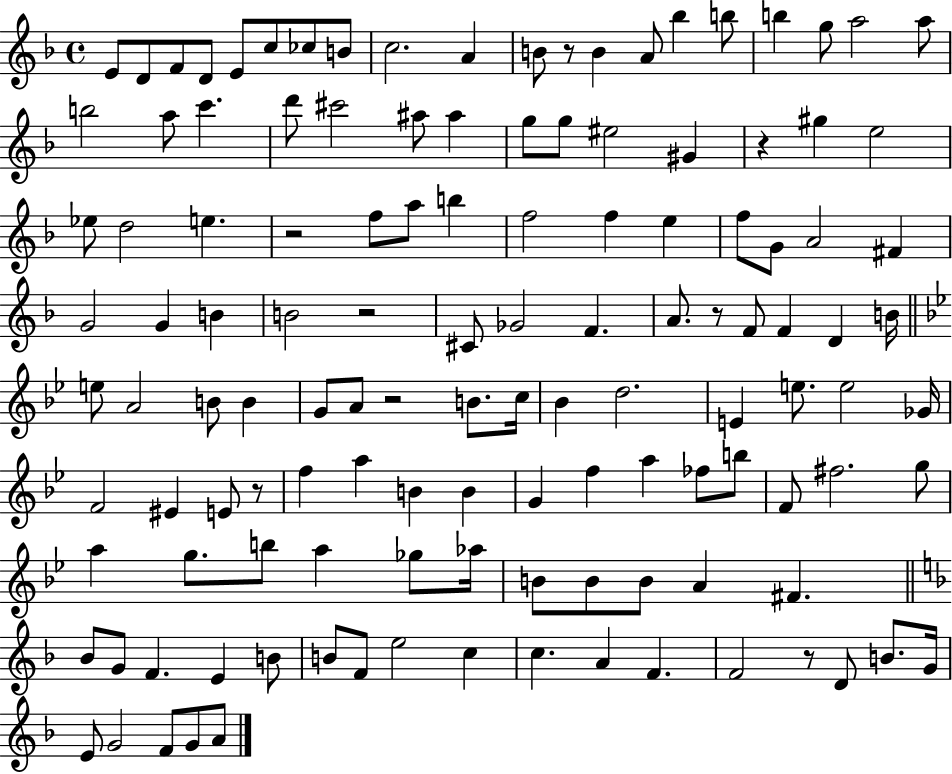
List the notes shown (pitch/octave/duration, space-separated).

E4/e D4/e F4/e D4/e E4/e C5/e Cb5/e B4/e C5/h. A4/q B4/e R/e B4/q A4/e Bb5/q B5/e B5/q G5/e A5/h A5/e B5/h A5/e C6/q. D6/e C#6/h A#5/e A#5/q G5/e G5/e E#5/h G#4/q R/q G#5/q E5/h Eb5/e D5/h E5/q. R/h F5/e A5/e B5/q F5/h F5/q E5/q F5/e G4/e A4/h F#4/q G4/h G4/q B4/q B4/h R/h C#4/e Gb4/h F4/q. A4/e. R/e F4/e F4/q D4/q B4/s E5/e A4/h B4/e B4/q G4/e A4/e R/h B4/e. C5/s Bb4/q D5/h. E4/q E5/e. E5/h Gb4/s F4/h E#4/q E4/e R/e F5/q A5/q B4/q B4/q G4/q F5/q A5/q Fb5/e B5/e F4/e F#5/h. G5/e A5/q G5/e. B5/e A5/q Gb5/e Ab5/s B4/e B4/e B4/e A4/q F#4/q. Bb4/e G4/e F4/q. E4/q B4/e B4/e F4/e E5/h C5/q C5/q. A4/q F4/q. F4/h R/e D4/e B4/e. G4/s E4/e G4/h F4/e G4/e A4/e